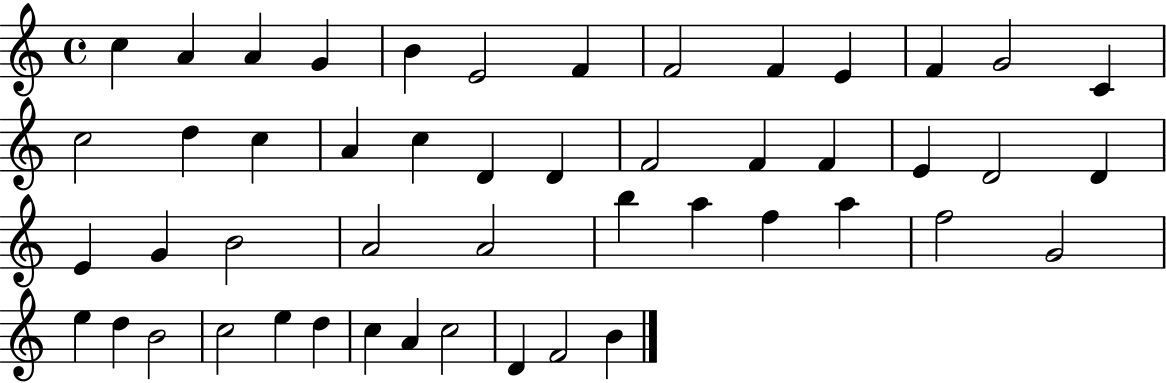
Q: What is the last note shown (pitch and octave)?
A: B4